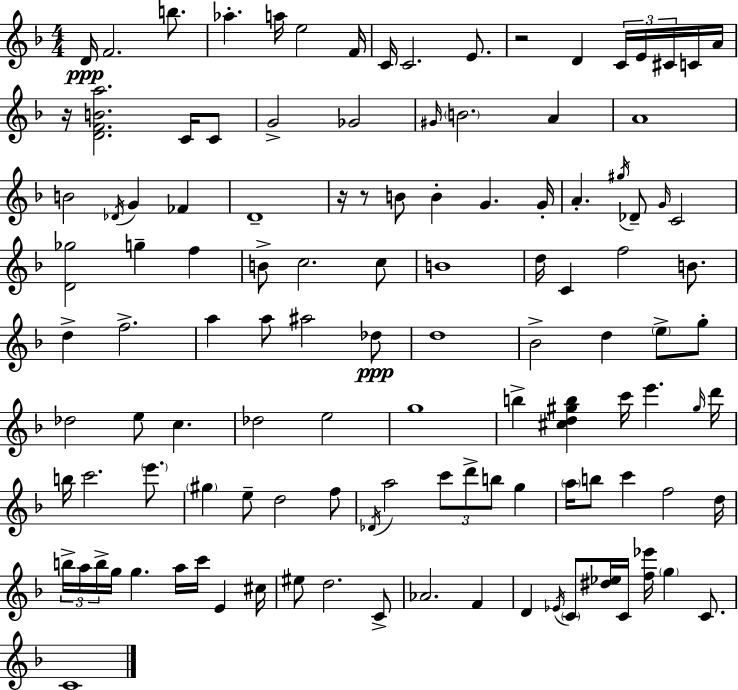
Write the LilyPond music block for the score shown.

{
  \clef treble
  \numericTimeSignature
  \time 4/4
  \key d \minor
  d'16\ppp f'2. b''8. | aes''4.-. a''16 e''2 f'16 | c'16 c'2. e'8. | r2 d'4 \tuplet 3/2 { c'16 e'16 cis'16 } c'16 a'16 | \break r16 <d' f' b' a''>2. c'16 c'8 | g'2-> ges'2 | \grace { gis'16 } \parenthesize b'2. a'4 | a'1 | \break b'2 \acciaccatura { des'16 } g'4 fes'4 | d'1-- | r16 r8 b'8 b'4-. g'4. g'16-. | a'4.-. \acciaccatura { gis''16 } des'8-- \grace { g'16 } c'2 | \break <d' ges''>2 g''4-- f''4 | b'8-> c''2. c''8 | b'1 | d''16 c'4 f''2 b'8. | \break d''4-> f''2.-> | a''4 a''8 ais''2 des''8\ppp | d''1 | bes'2-> d''4 \parenthesize e''8-> g''8-. | \break des''2 e''8 c''4. | des''2 e''2 | g''1 | b''4-> <cis'' d'' gis'' b''>4 c'''16 e'''4. \grace { gis''16 } d'''16 | \break b''16 c'''2. \parenthesize e'''8. | \parenthesize gis''4 e''8-- d''2 f''8 | \acciaccatura { des'16 } a''2 \tuplet 3/2 { c'''8 d'''8-> b''8 } g''4 | \parenthesize a''16 b''8 c'''4 f''2 d''16 | \break \tuplet 3/2 { b''16-> a''16 b''16-> } g''16 g''4. a''16 c'''16 e'4 cis''16 | eis''8 d''2. c'8-> | aes'2. f'4 | d'4 \acciaccatura { ees'16 } \parenthesize c'8 <dis'' ees''>16 c'16 <f'' ees'''>16 \parenthesize g''4 c'8. | \break c'1 | \bar "|."
}